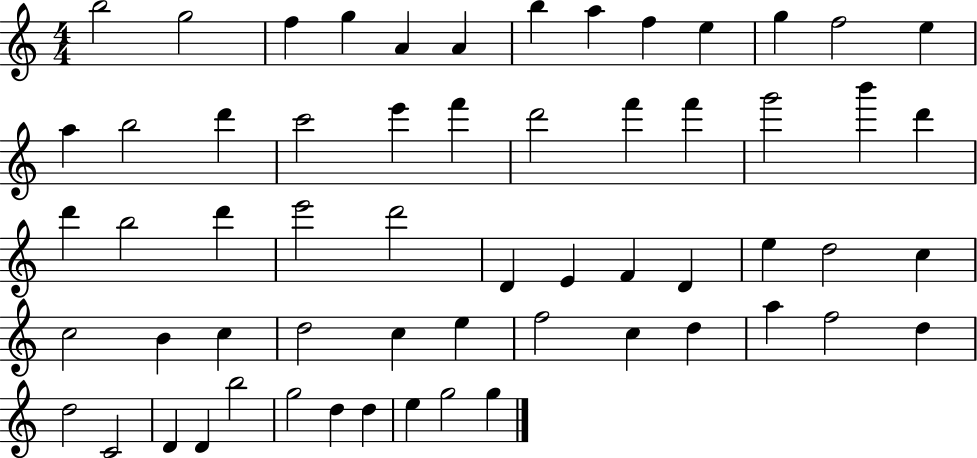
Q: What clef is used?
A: treble